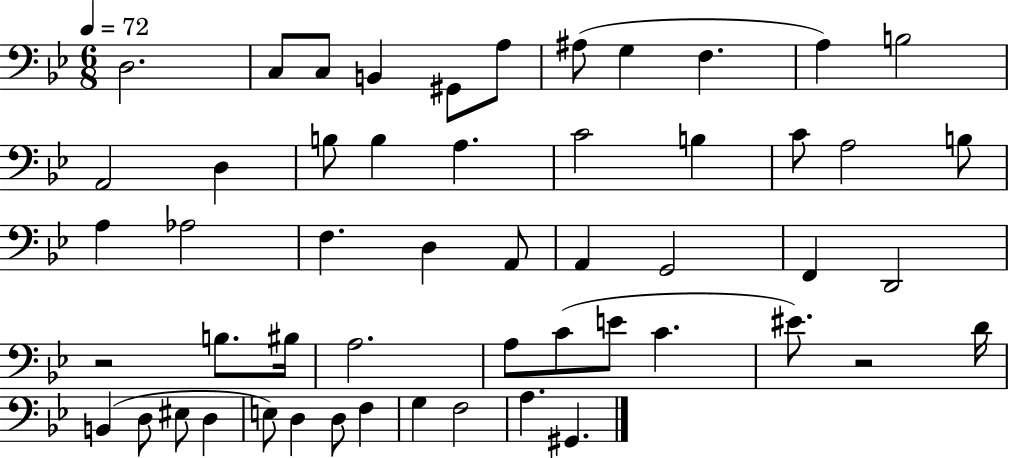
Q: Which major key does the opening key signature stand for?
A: Bb major